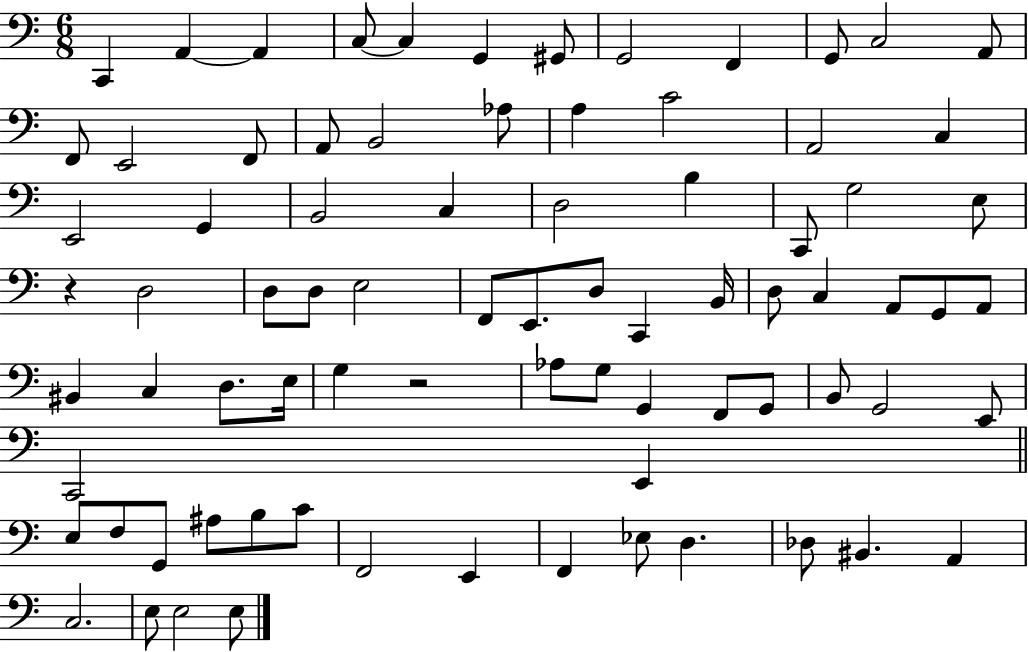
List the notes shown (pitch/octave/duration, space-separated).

C2/q A2/q A2/q C3/e C3/q G2/q G#2/e G2/h F2/q G2/e C3/h A2/e F2/e E2/h F2/e A2/e B2/h Ab3/e A3/q C4/h A2/h C3/q E2/h G2/q B2/h C3/q D3/h B3/q C2/e G3/h E3/e R/q D3/h D3/e D3/e E3/h F2/e E2/e. D3/e C2/q B2/s D3/e C3/q A2/e G2/e A2/e B#2/q C3/q D3/e. E3/s G3/q R/h Ab3/e G3/e G2/q F2/e G2/e B2/e G2/h E2/e C2/h E2/q E3/e F3/e G2/e A#3/e B3/e C4/e F2/h E2/q F2/q Eb3/e D3/q. Db3/e B#2/q. A2/q C3/h. E3/e E3/h E3/e